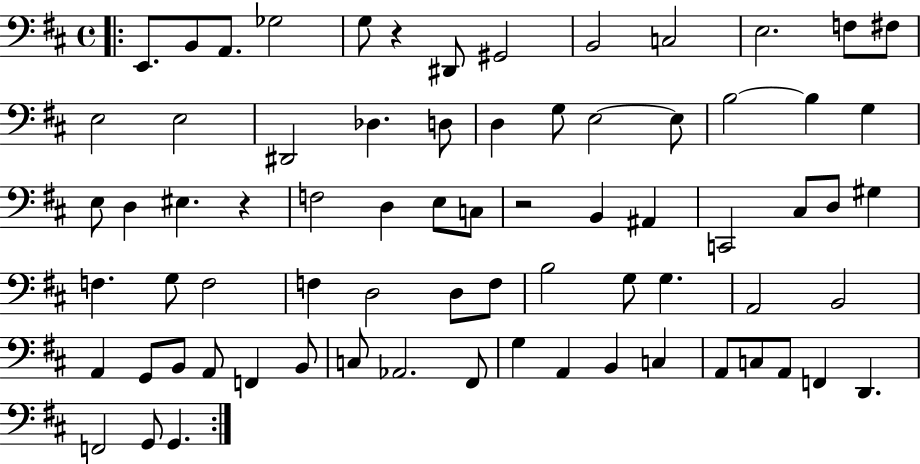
X:1
T:
M:C
L:1/8
K:D clef=bass
|: E,,3/2 B,, A,,3/2 _G,4 | G, z2 ^D,, ^G,,4 | B,,4 =C,4 | E,6 =F, ^F, |
E,4 E,4 | ^D,,4 _D,3 =D, | D,2 G, E,4- E, | B,4- B,2 G,2 |
E, D,2 ^E,3 z2 | =F,4 D,2 E, =C, | z4 B,,2 ^A,,2 | =C,,4 ^C, D, ^G,2 |
=F,3 G, =F,4 | =F,2 D,4 D, =F, | B,4 G, G,3 | A,,4 B,,4 |
A,,2 G,, B,, A,, =F,,2 B,, | =C, _A,,6 F,, | G,2 A,,2 B,,2 =C,2 | A,, =C, A,, =F,,2 D,,3 |
=F,,4 G,, G,,3 :|